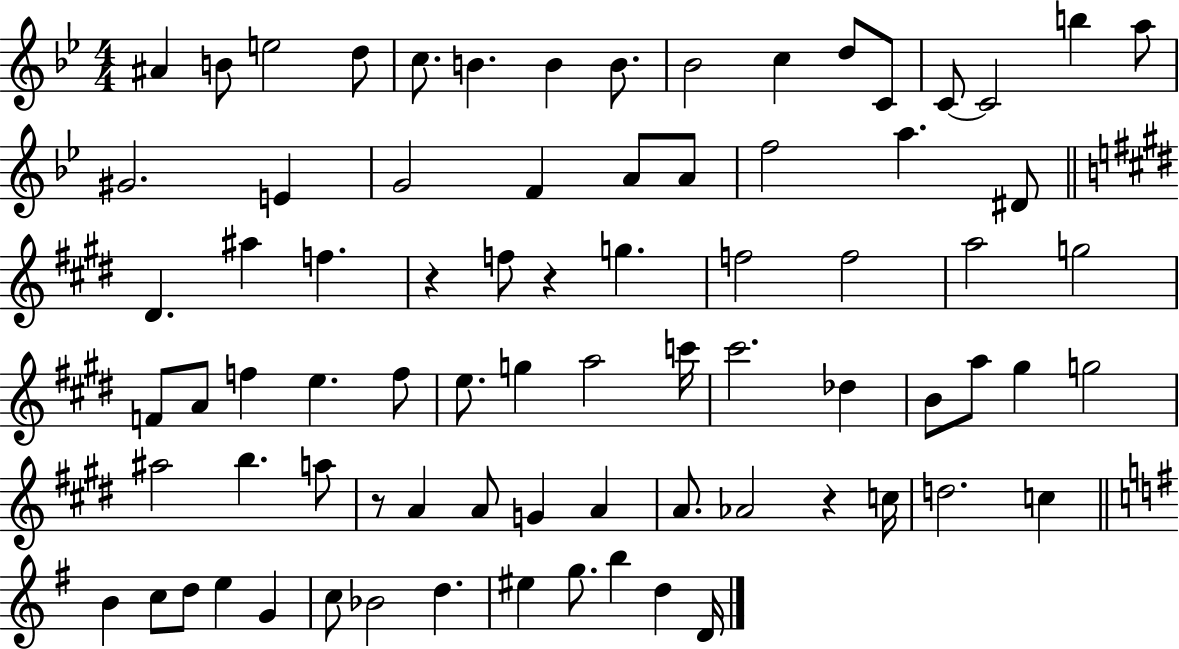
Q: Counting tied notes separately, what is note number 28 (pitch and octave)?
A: F5